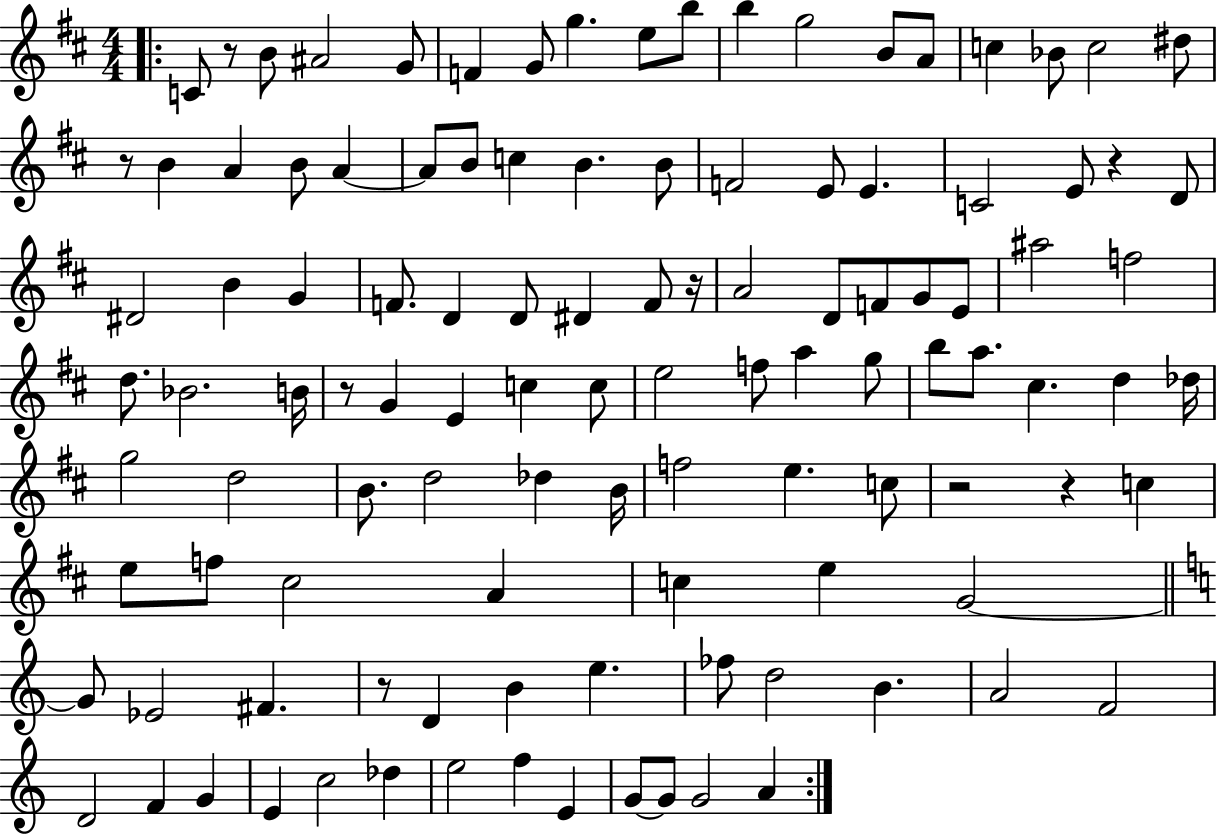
X:1
T:
M:4/4
L:1/8
K:D
|: =C z B ^A4 G | =F2 G g3 e b | b2 g4 B A | =c2 _B =c4 ^d |
z B2 A2 B A2- | A B =c2 B3 B | =F4 E E3 | =C4 E z2 D |
^D4 B2 G2 | =F3/2 D2 D ^D2 =F z/2 | A4 D =F G E | ^a4 =f4 |
d3/2 _B6 =B/2 | z G2 E2 =c2 =c | e4 =f a2 g | b a3/2 c3 d2 _d/2 |
g4 d4 | B3/2 d4 _d2 B/2 | =f4 e3 =c | z4 z2 =c2 |
e =f c4 A2 | =c2 e2 G4- ||
K:C
G _E4 ^F3 | z D2 B2 e3 | _f d4 B3 | A4 F4 |
D4 F2 G2 | E2 c4 _d2 | e4 f2 E2 | G- G G4 A2 :|